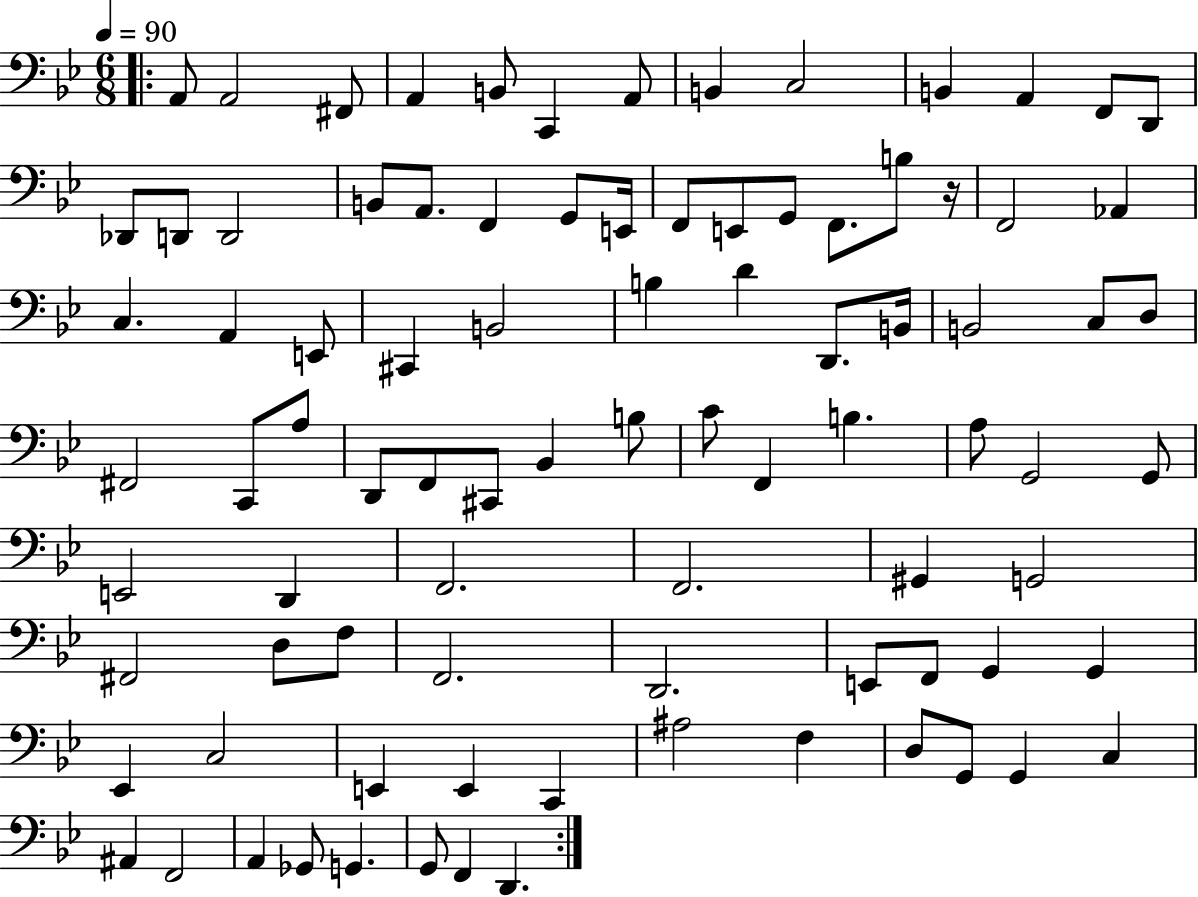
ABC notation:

X:1
T:
M:6/8
L:1/8
Q:1/4=90
K:Bb clef=bass
|: A,, A,,4 ^F,, | A,,2 =B,, C,,2 A,, | =B,,2 C,4 | =B,,2 A,,2 F,, D,, |
_D,, =D,, =D,,4 | =B,, A,,3/2 F,,2 G,, =E,,/2 | F,, =E,, G,, F,,3/2 =B, z/2 | F,,4 _A,,2 |
C,3 A,,2 =E,, | ^C,,2 =B,,4 | =B,2 D2 D,,3/2 =B,,/2 | =B,,4 C, D, |
^F,,4 C,, A, | D,, F,, ^C,, B,,2 =B, | C F,,2 =B,3 | A, G,,4 G,, |
=E,,4 D,,2 | F,,6 | F,,6 | ^G,,2 =G,,4 |
^F,,4 D, =F, | F,,6 | D,,6 | =E,, F,, G,,2 G,,2 |
E,,2 C,4 | =E,,2 =E,,2 C,,2 | ^A,4 F,2 | D, G,, G,,2 C,2 |
^A,,2 F,,4 | A,,2 _G,, =G,,3 | G,, F,,2 D,,3 :|